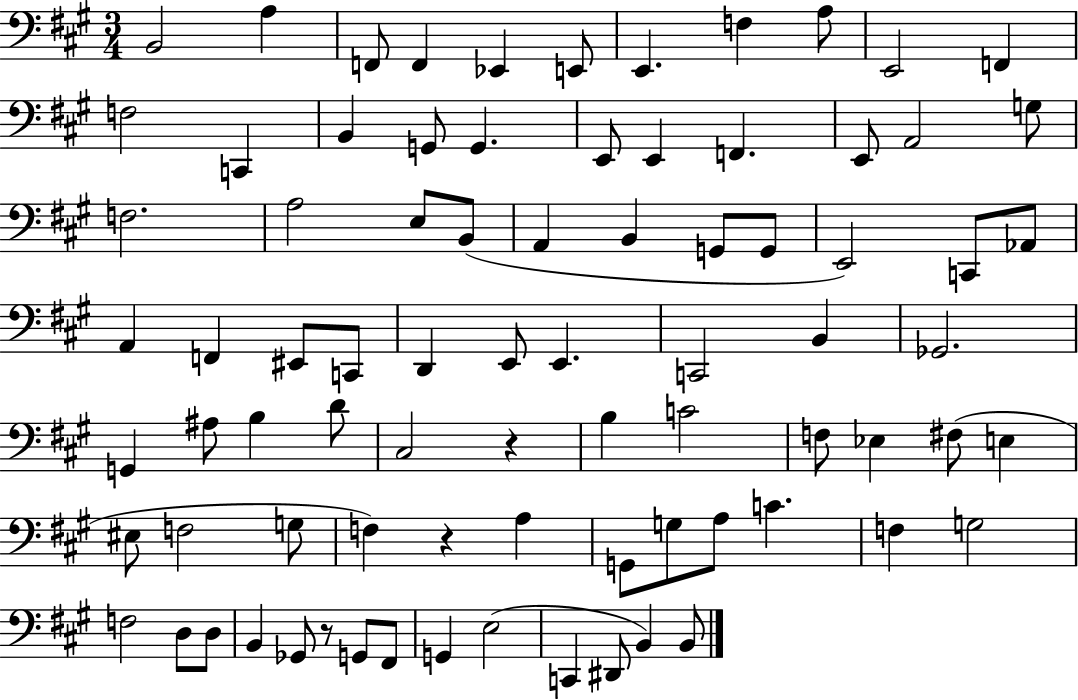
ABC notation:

X:1
T:
M:3/4
L:1/8
K:A clef=bass
B,,4 A,2 | =F,, =F,,2 _E,,2 =E,, | E,,3 =F,2 A, | E,,4 =F,,2 |
=F,4 =C,,2 | B,,2 =G,, =G,,3 | E,, E,,2 =F,,3 | E,, A,,4 =G, |
=F,6 | A,4 E, (B,, | A,,2 B,,2 =G,, =G,, | E,,4) =C,, _A,, |
A,,2 =F,,2 ^E,, =C,, | D,,2 E,, E,,3 | =C,,4 B,,2 | _G,,6 |
=G,,2 ^A, B,2 D | C,4 z2 | B,2 =C4 | =F, _E,2 (^F, =E,2 |
^E, =F,4 =G, | =F,2) z2 A,2 | =G,, =G, A, =C3 | =F,2 =G,4 |
=F,4 D, D, | B,,2 _G,, z =G,, F,, | =G,,2 (E,4 | =C,,2 ^D,, B,,2) B,, |]